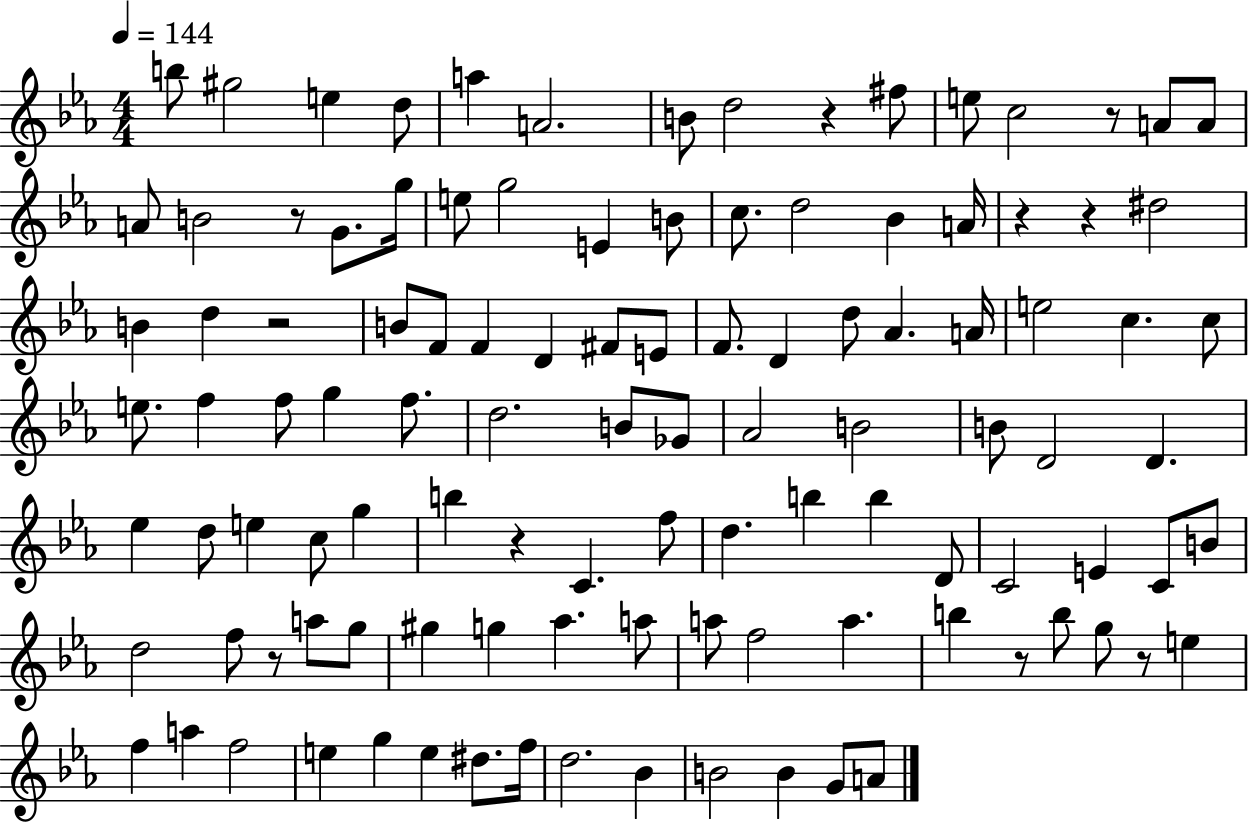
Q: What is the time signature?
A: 4/4